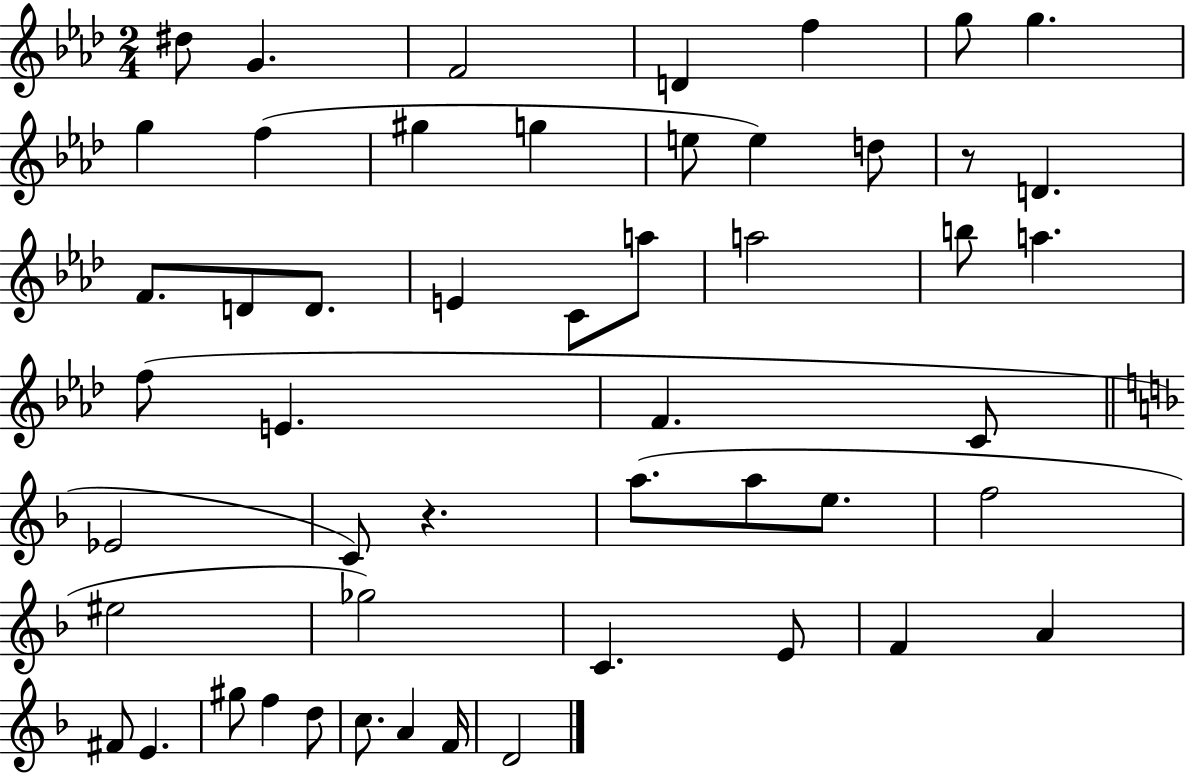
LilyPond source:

{
  \clef treble
  \numericTimeSignature
  \time 2/4
  \key aes \major
  dis''8 g'4. | f'2 | d'4 f''4 | g''8 g''4. | \break g''4 f''4( | gis''4 g''4 | e''8 e''4) d''8 | r8 d'4. | \break f'8. d'8 d'8. | e'4 c'8 a''8 | a''2 | b''8 a''4. | \break f''8( e'4. | f'4. c'8 | \bar "||" \break \key f \major ees'2 | c'8) r4. | a''8.( a''8 e''8. | f''2 | \break eis''2 | ges''2) | c'4. e'8 | f'4 a'4 | \break fis'8 e'4. | gis''8 f''4 d''8 | c''8. a'4 f'16 | d'2 | \break \bar "|."
}